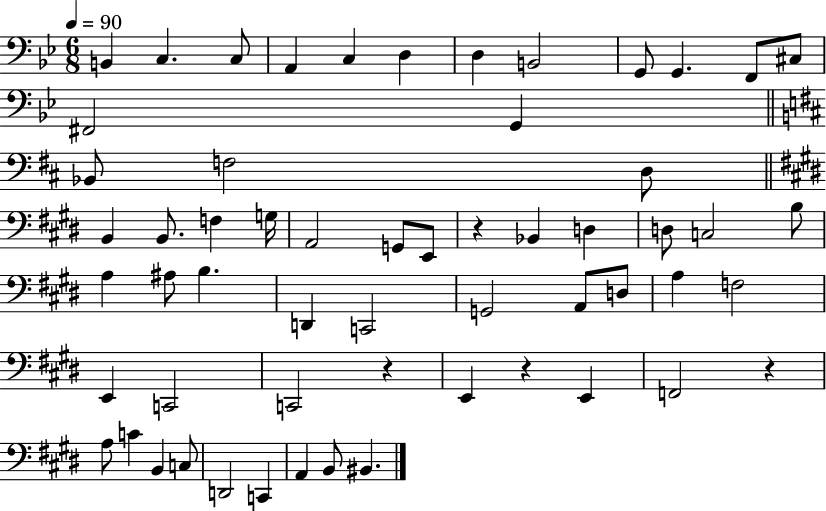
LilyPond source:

{
  \clef bass
  \numericTimeSignature
  \time 6/8
  \key bes \major
  \tempo 4 = 90
  b,4 c4. c8 | a,4 c4 d4 | d4 b,2 | g,8 g,4. f,8 cis8 | \break fis,2 g,4 | \bar "||" \break \key d \major bes,8 f2 d8 | \bar "||" \break \key e \major b,4 b,8. f4 g16 | a,2 g,8 e,8 | r4 bes,4 d4 | d8 c2 b8 | \break a4 ais8 b4. | d,4 c,2 | g,2 a,8 d8 | a4 f2 | \break e,4 c,2 | c,2 r4 | e,4 r4 e,4 | f,2 r4 | \break a8 c'4 b,4 c8 | d,2 c,4 | a,4 b,8 bis,4. | \bar "|."
}